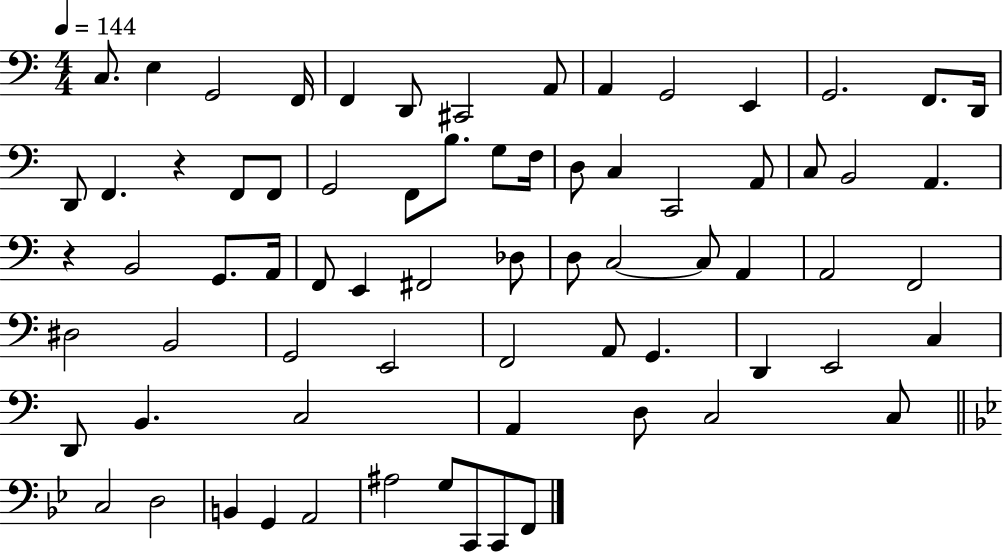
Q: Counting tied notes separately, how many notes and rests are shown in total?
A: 72